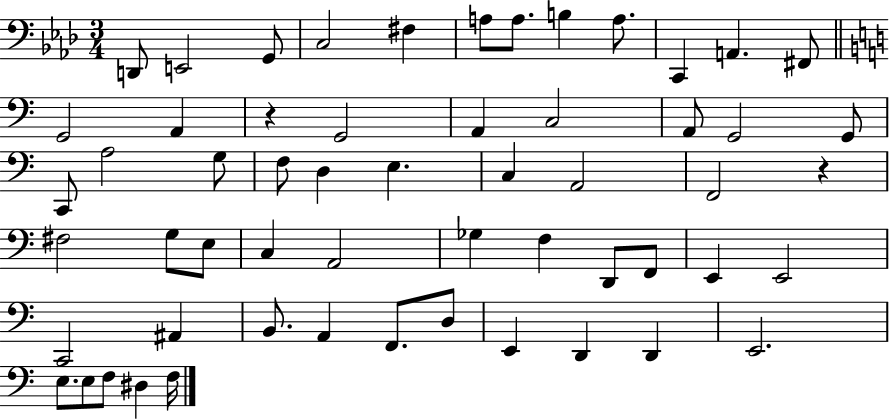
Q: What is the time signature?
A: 3/4